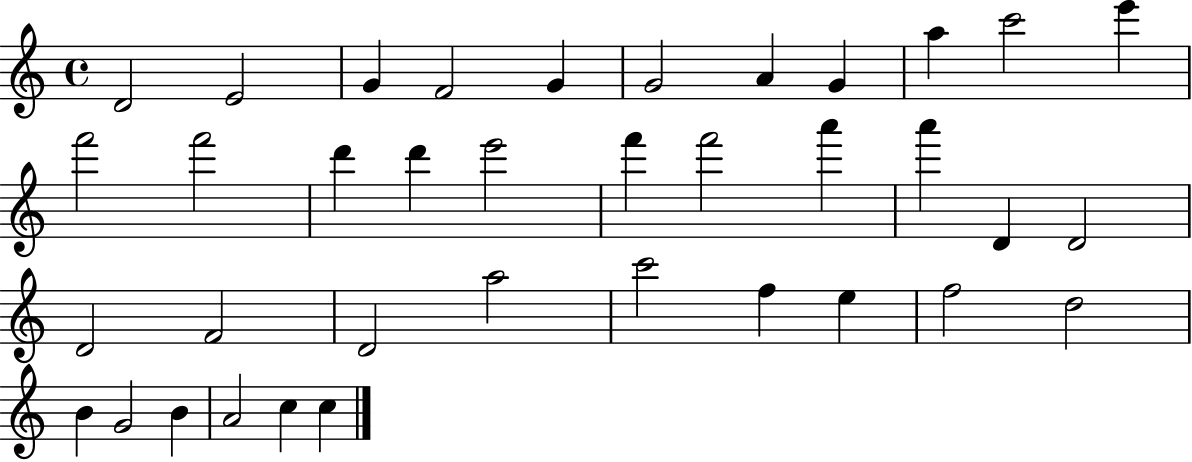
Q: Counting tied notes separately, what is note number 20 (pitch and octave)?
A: A6